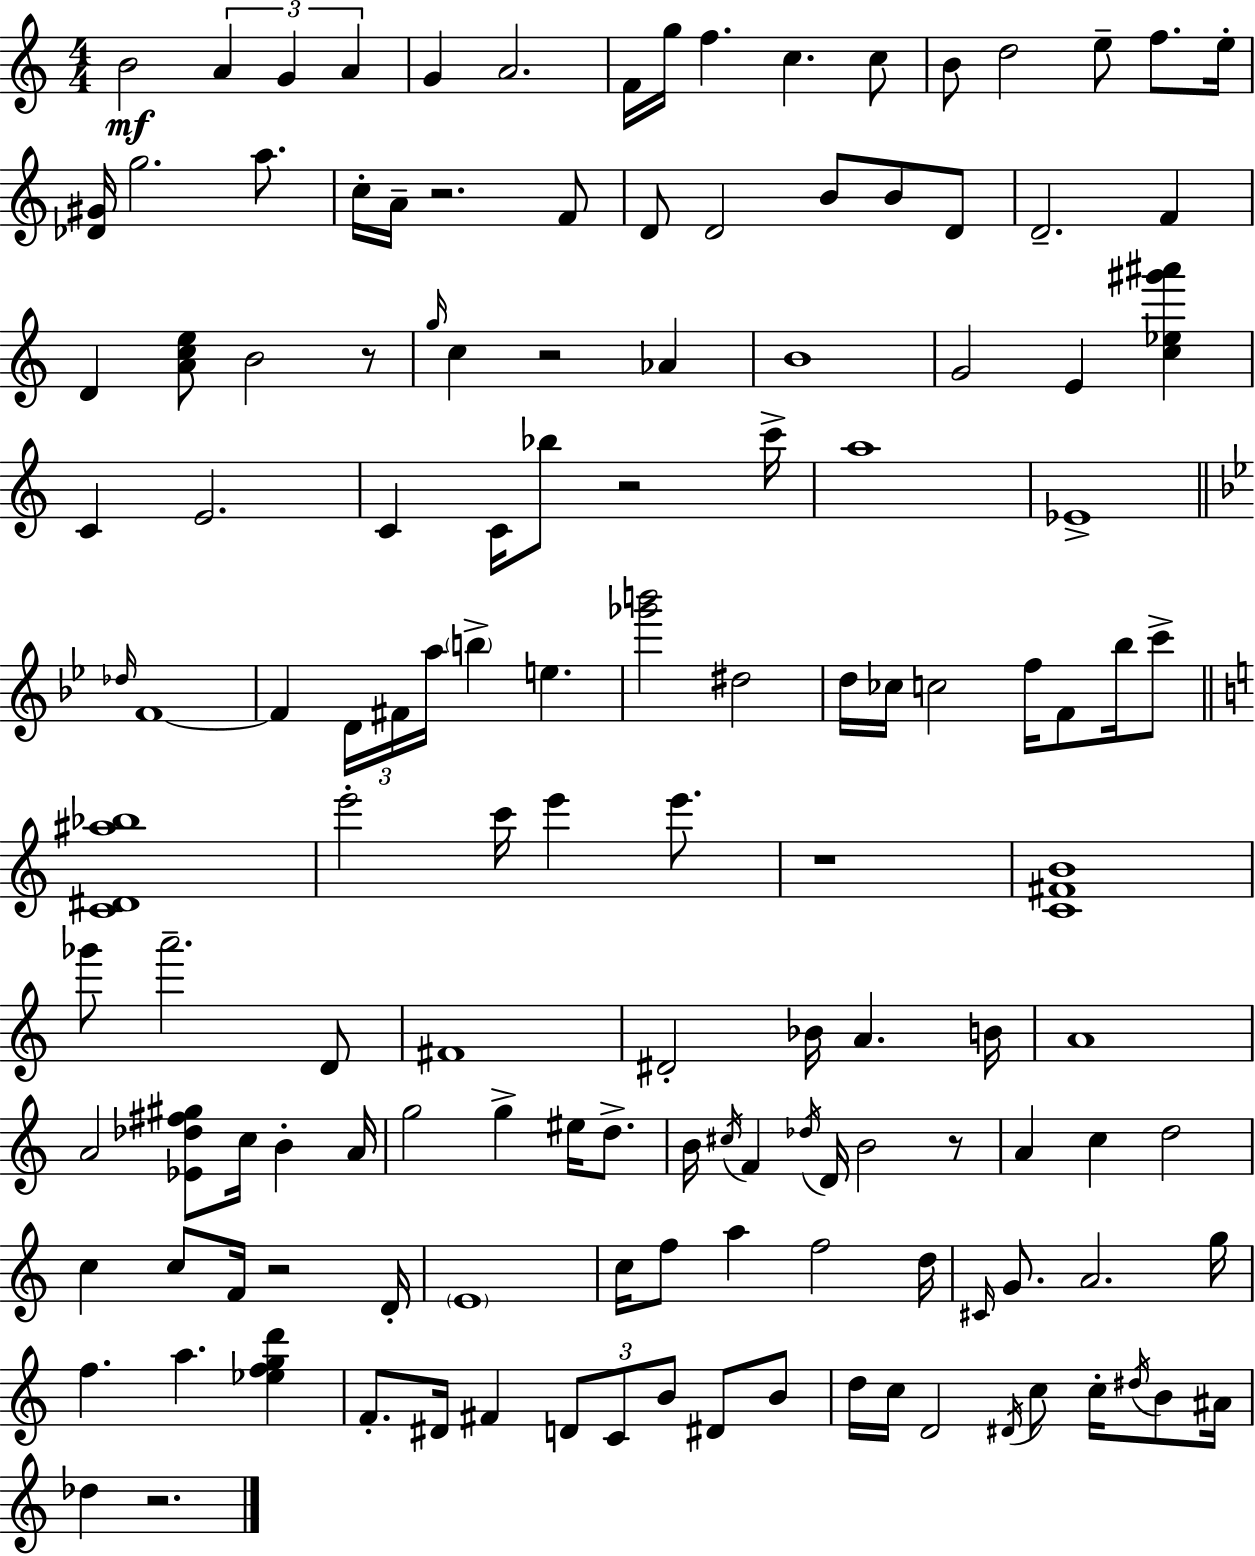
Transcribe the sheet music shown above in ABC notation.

X:1
T:
M:4/4
L:1/8
K:Am
!mf!B4 (3A2 G2 A2 | G2 A6 | F/2 g/2 f3 c3 c | B d4 !tenuto!e f3/2 .e/2 |
[_D^G]/2 =g6 a3/2 | .c/2 !tenuto!A/2 z6 F | D D4 B B D | !tenuto!D6 F2 |
D2 [Ace] B4 z | {g/2} c2 z4 _A2 | B8 | G4 E2 [c_e^g'^a']2 |
C2 E6 | C2 C/2 _b z4 !accent!c'/2 | a8 | !accent!_E8 ||
K:Bb
{_d/2} F8- | F2 (3D/2 ^F/2 a/2 !accent!=b2 =e3 | [_g'=b']4 ^d4 | d/2 _c/2 =c4 f/2 F b/2 !accent!=c' ||
K:C
[C^D^a_b]8 | .e'4 c'/2 e'2 e'3/2 | z8 | [C^FB]8 |
_g' !tenuto!a'6 D | ^F8 | .^D4 _B/2 A3 =B/2 | A8 |
A4 [_E_d^f^g] c/2 .B2 A/2 | g4 !accent!g2 ^e/2 !accent!d3/2 | B/2 {/^c/2} F2 {/_d/2} =D/2 B4 z | A2 c2 d4 |
c2 c F/2 z4 .D/2 | E8 | c/2 f a2 f4 d/2 | {^C/2} G3/2 A6 g/2 |
f3 a3 [_efgd']2 | .F3/2 ^D/2 ^F2 (3=D C B ^D B | d/2 c/2 D4 {/^D/2} c .c/2 {/^d/2} B ^A/2 | _d2 z6 |]